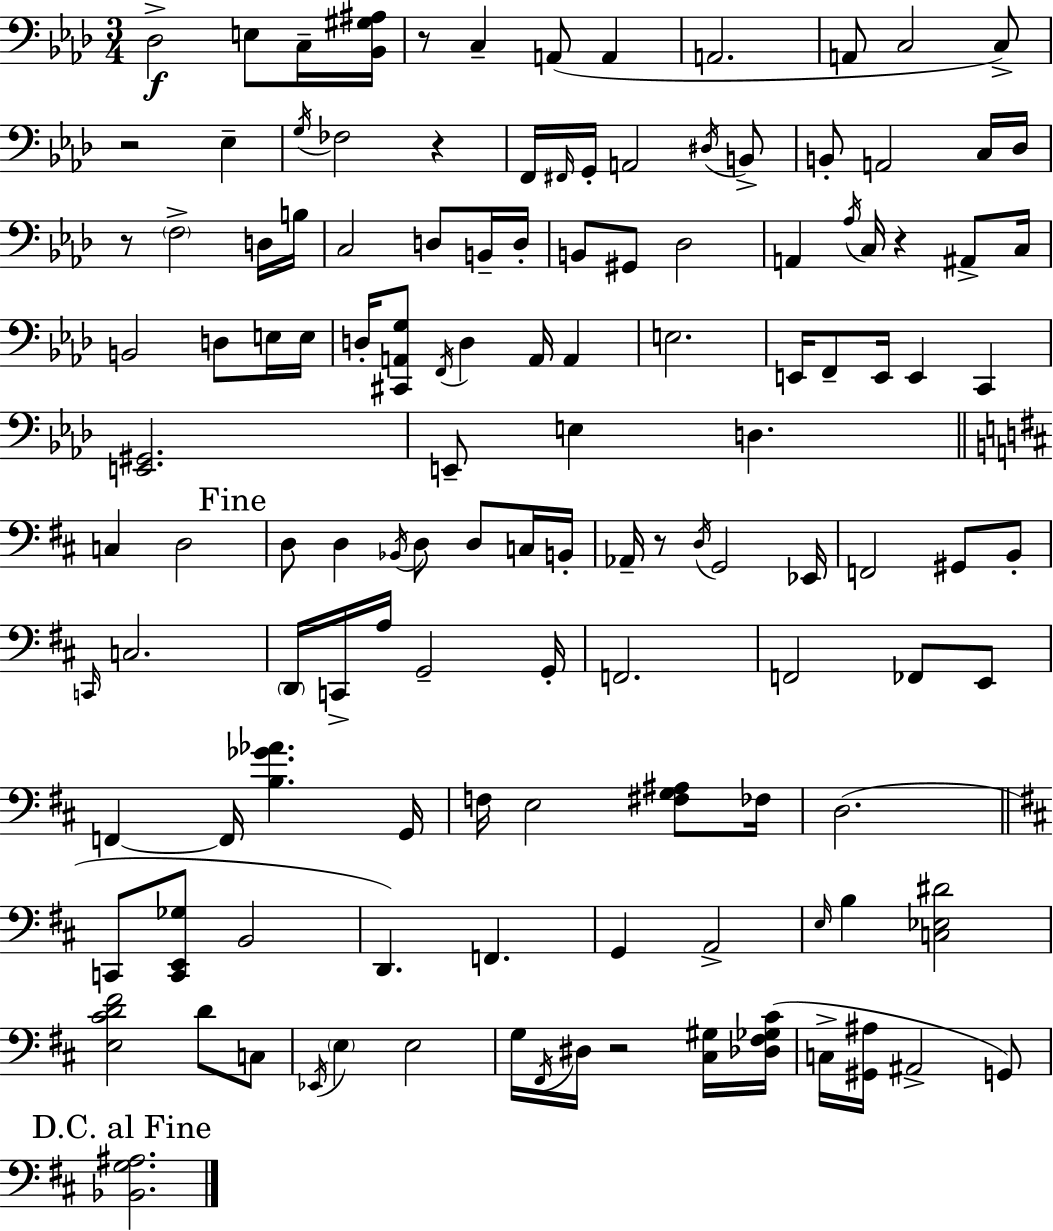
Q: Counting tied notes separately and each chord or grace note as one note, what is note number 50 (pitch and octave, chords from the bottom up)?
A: E3